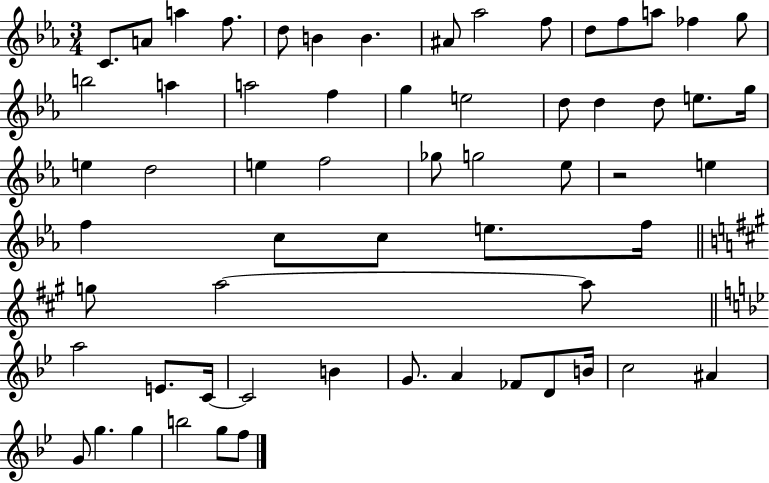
{
  \clef treble
  \numericTimeSignature
  \time 3/4
  \key ees \major
  c'8. a'8 a''4 f''8. | d''8 b'4 b'4. | ais'8 aes''2 f''8 | d''8 f''8 a''8 fes''4 g''8 | \break b''2 a''4 | a''2 f''4 | g''4 e''2 | d''8 d''4 d''8 e''8. g''16 | \break e''4 d''2 | e''4 f''2 | ges''8 g''2 ees''8 | r2 e''4 | \break f''4 c''8 c''8 e''8. f''16 | \bar "||" \break \key a \major g''8 a''2~ a''8 | \bar "||" \break \key bes \major a''2 e'8. c'16~ | c'2 b'4 | g'8. a'4 fes'8 d'8 b'16 | c''2 ais'4 | \break g'8 g''4. g''4 | b''2 g''8 f''8 | \bar "|."
}